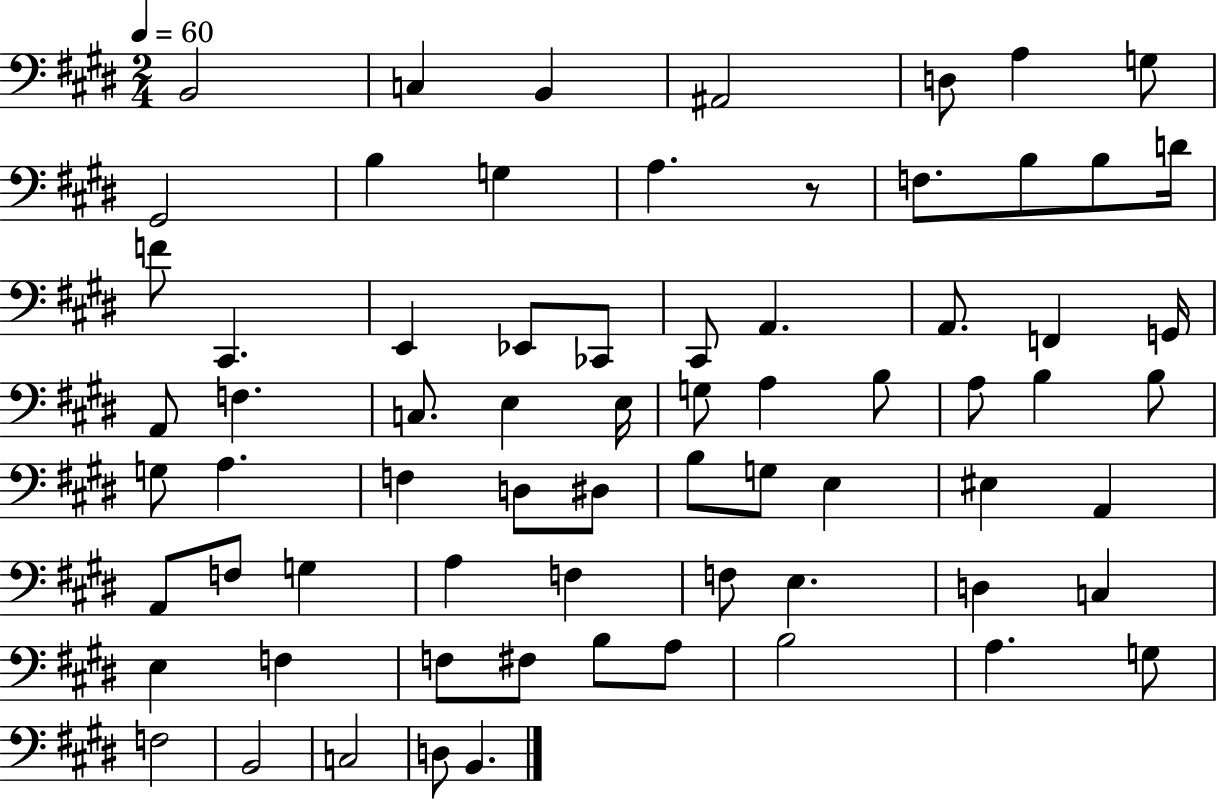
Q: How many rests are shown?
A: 1